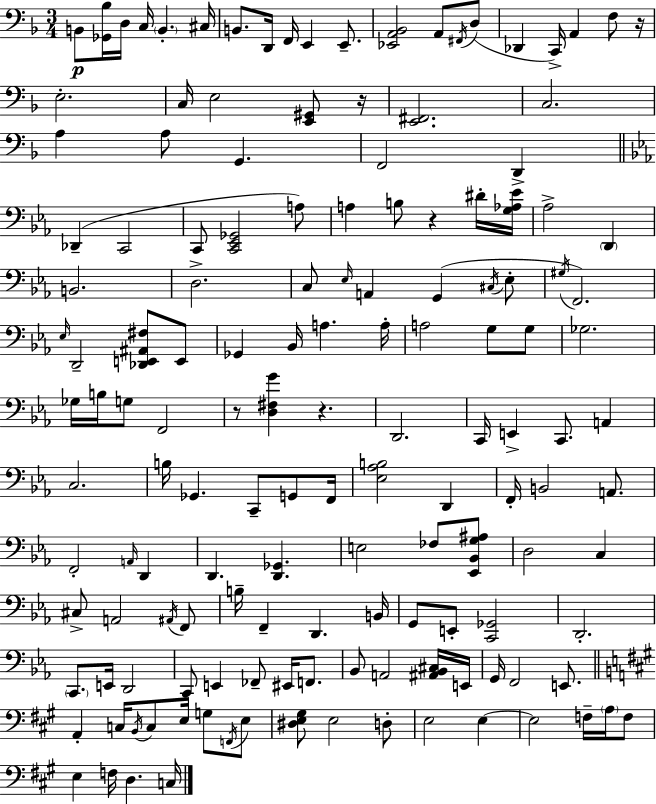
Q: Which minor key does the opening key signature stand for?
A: D minor